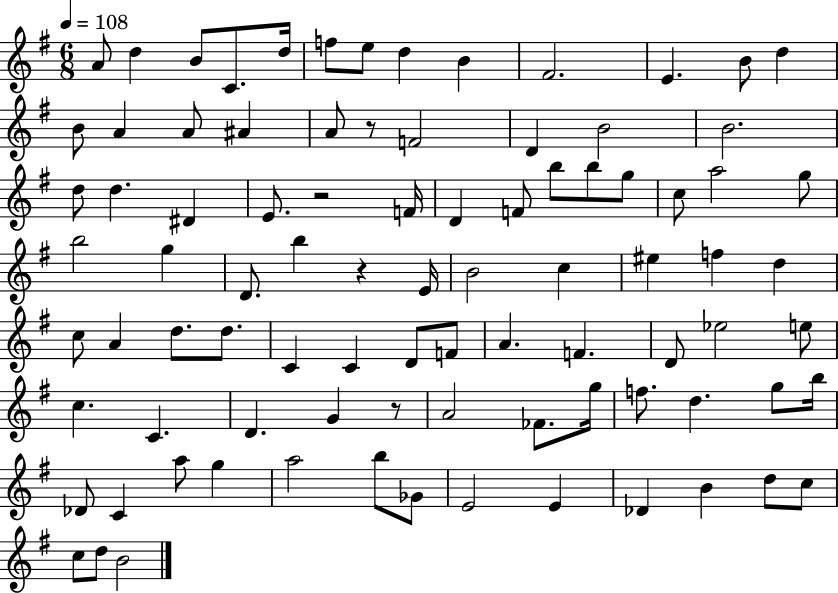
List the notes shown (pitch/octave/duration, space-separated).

A4/e D5/q B4/e C4/e. D5/s F5/e E5/e D5/q B4/q F#4/h. E4/q. B4/e D5/q B4/e A4/q A4/e A#4/q A4/e R/e F4/h D4/q B4/h B4/h. D5/e D5/q. D#4/q E4/e. R/h F4/s D4/q F4/e B5/e B5/e G5/e C5/e A5/h G5/e B5/h G5/q D4/e. B5/q R/q E4/s B4/h C5/q E#5/q F5/q D5/q C5/e A4/q D5/e. D5/e. C4/q C4/q D4/e F4/e A4/q. F4/q. D4/e Eb5/h E5/e C5/q. C4/q. D4/q. G4/q R/e A4/h Fb4/e. G5/s F5/e. D5/q. G5/e B5/s Db4/e C4/q A5/e G5/q A5/h B5/e Gb4/e E4/h E4/q Db4/q B4/q D5/e C5/e C5/e D5/e B4/h